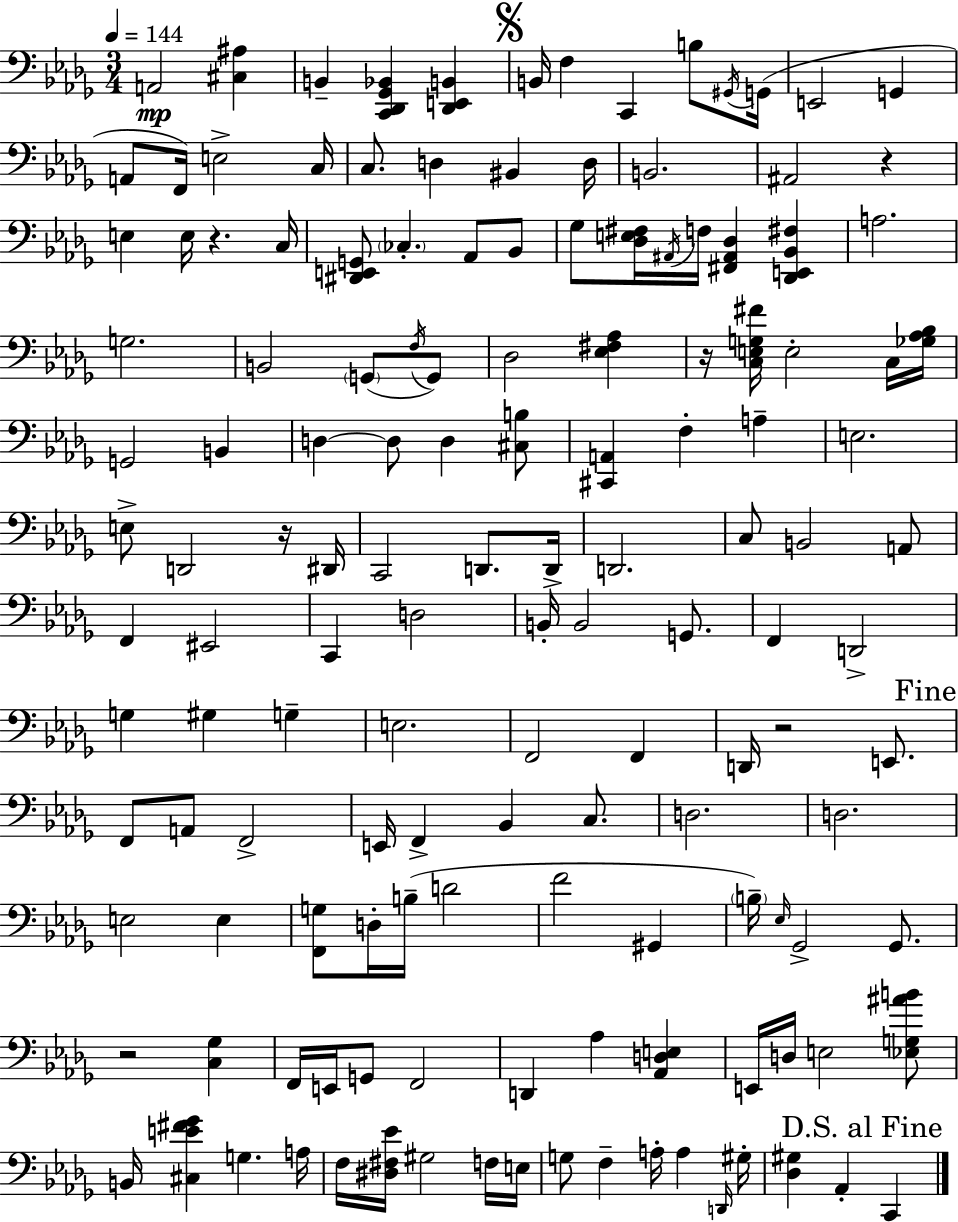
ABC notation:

X:1
T:
M:3/4
L:1/8
Q:1/4=144
K:Bbm clef=bass
!mp!=A,,4 [^C,^A,]2 | !tenuto!=B,,2 [C,,D,,G,,_B,,]2 [D,,=E,,=B,,]2 !segno!| =B,,/2 F,2 C,,2 =B, {/^G,,/2} (=G,,/2 | =E,,4 =G,,2 |
=A,, F,,/2) !accent!=E,4 C,/2 | C,3/2 =D,2 ^B,,2 =D,/2 | =B,,6 | ^A,,4 z2 |
=E,2 =E,/2 z3 C,/2 | [^D,,=E,,=G,,] ._C,3 A,, B,, | G, [D,=E,^F,]/2 {/^A,,/2} =F,/2 [^F,,^A,,D,]2 [D,,=E,,B,,^F,]2 | =A,6 |
=G,6 | =B,,4 (=G,, {/F,/2} =G,,) | D,4 [E,^F,A,]2 | z/2 [C,=E,=G,^F]/2 .=E,4 C,/2 [_G,A,B,]/2 |
=G,,4 =B,,2 | =D,2- =D, =D,2 [^C,=B,] | [^C,,=A,,]2 .F,2 !tenuto!=A,2 | =E,6 |
!accent!=E, =D,,4 z/2 ^D,,/2 | C,,4 =D,,3/2 !accent!=D,,/2 | =D,,6 | C, =B,,4 =A,, |
F,,2 ^E,,4 | C,,2 =D,4 | .=B,,/2 =B,,4 =G,,3/2 | F,,2 !accent!=D,,4 |
=G,2 ^G,2 !tenuto!=G,2 | =E,6 | F,,4 F,,2 | =D,,/2 z4 =E,,3/2 "^Fine"|
F,, =A,, !accent!F,,4 | =E,,/2 !accent!F,,2 B,,2 C,3/2 | =D,6 | =D,6 |
=E,4 =E,2 | [F,,=G,] .=D,/2 (!tenuto!=B,/2 =D4 | F4 ^G,,2 | !tenuto!=B,/2) {E,/2} !accent!G,,4 G,,3/2 |
z4 [C,G,]2 | F,,/2 =E,,/2 =G,, F,,4 | =D,,2 A,2 [A,,=D,=E,]2 | =E,,/2 =D,/2 =E,4 [_E,=G,^A=B] |
=B,,/2 [^C,=E^FG]2 =G,3 =A,/2 | F,/2 [^D,^F,E]/2 ^G,4 =F,/2 =E,/2 | =G, !tenuto!F,2 .=A,/2 =A,2 {=D,,/2} .^G,/2 | [D,^G,]2 .A,,2 C,,2 "^D.S. al Fine"|]